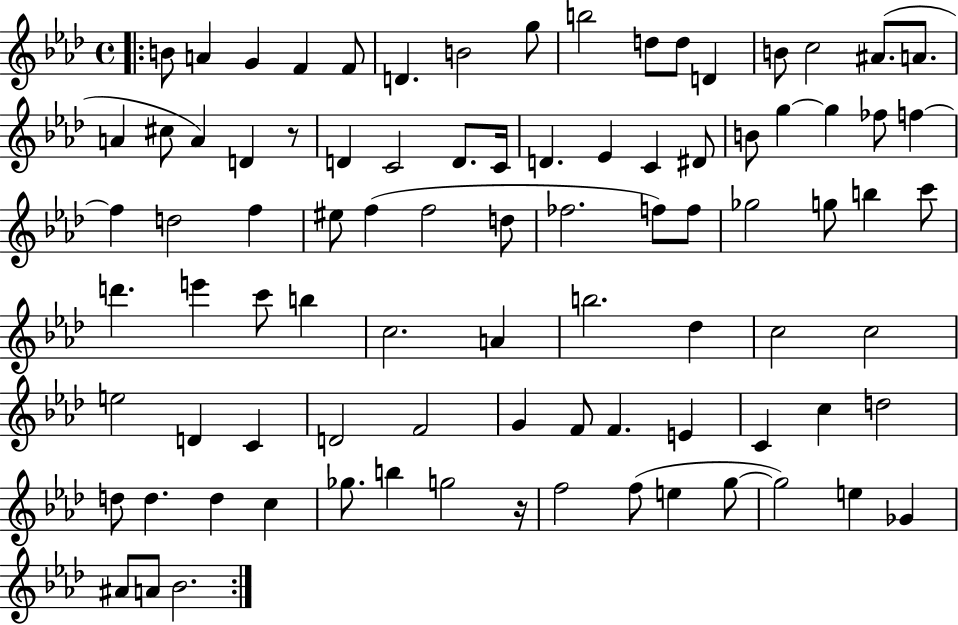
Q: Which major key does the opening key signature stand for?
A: Ab major